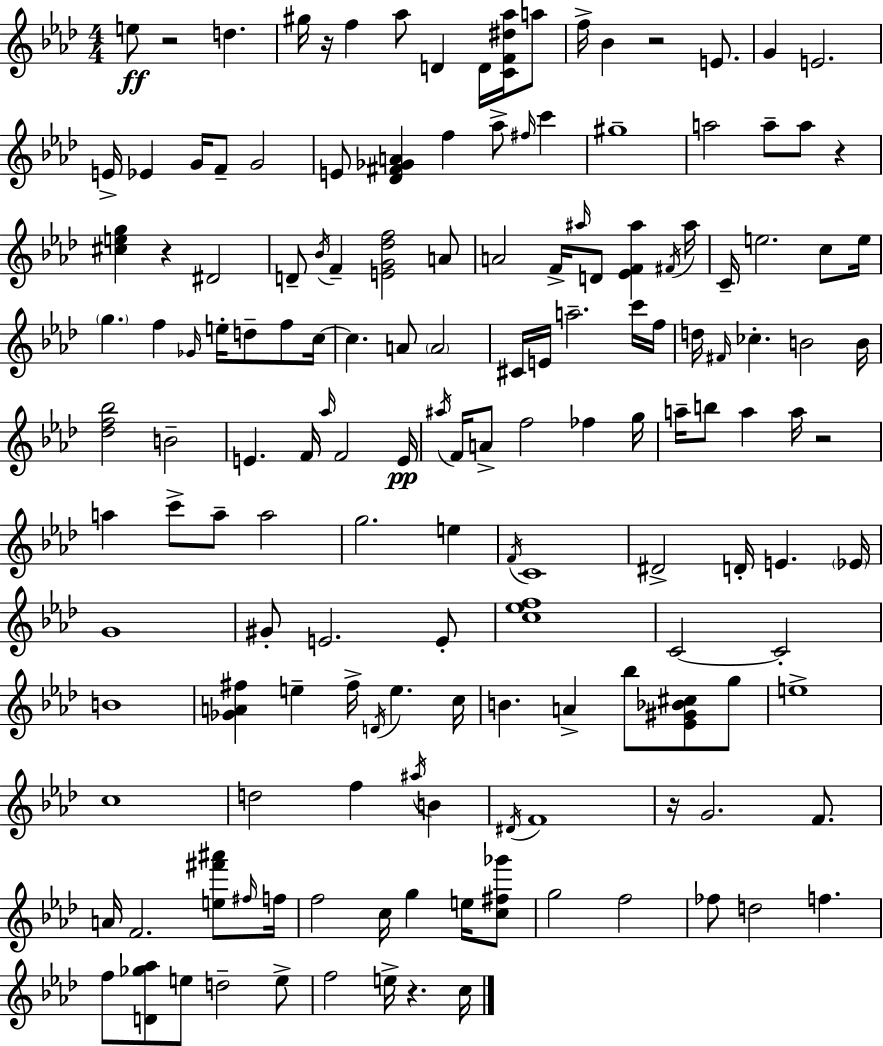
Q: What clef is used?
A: treble